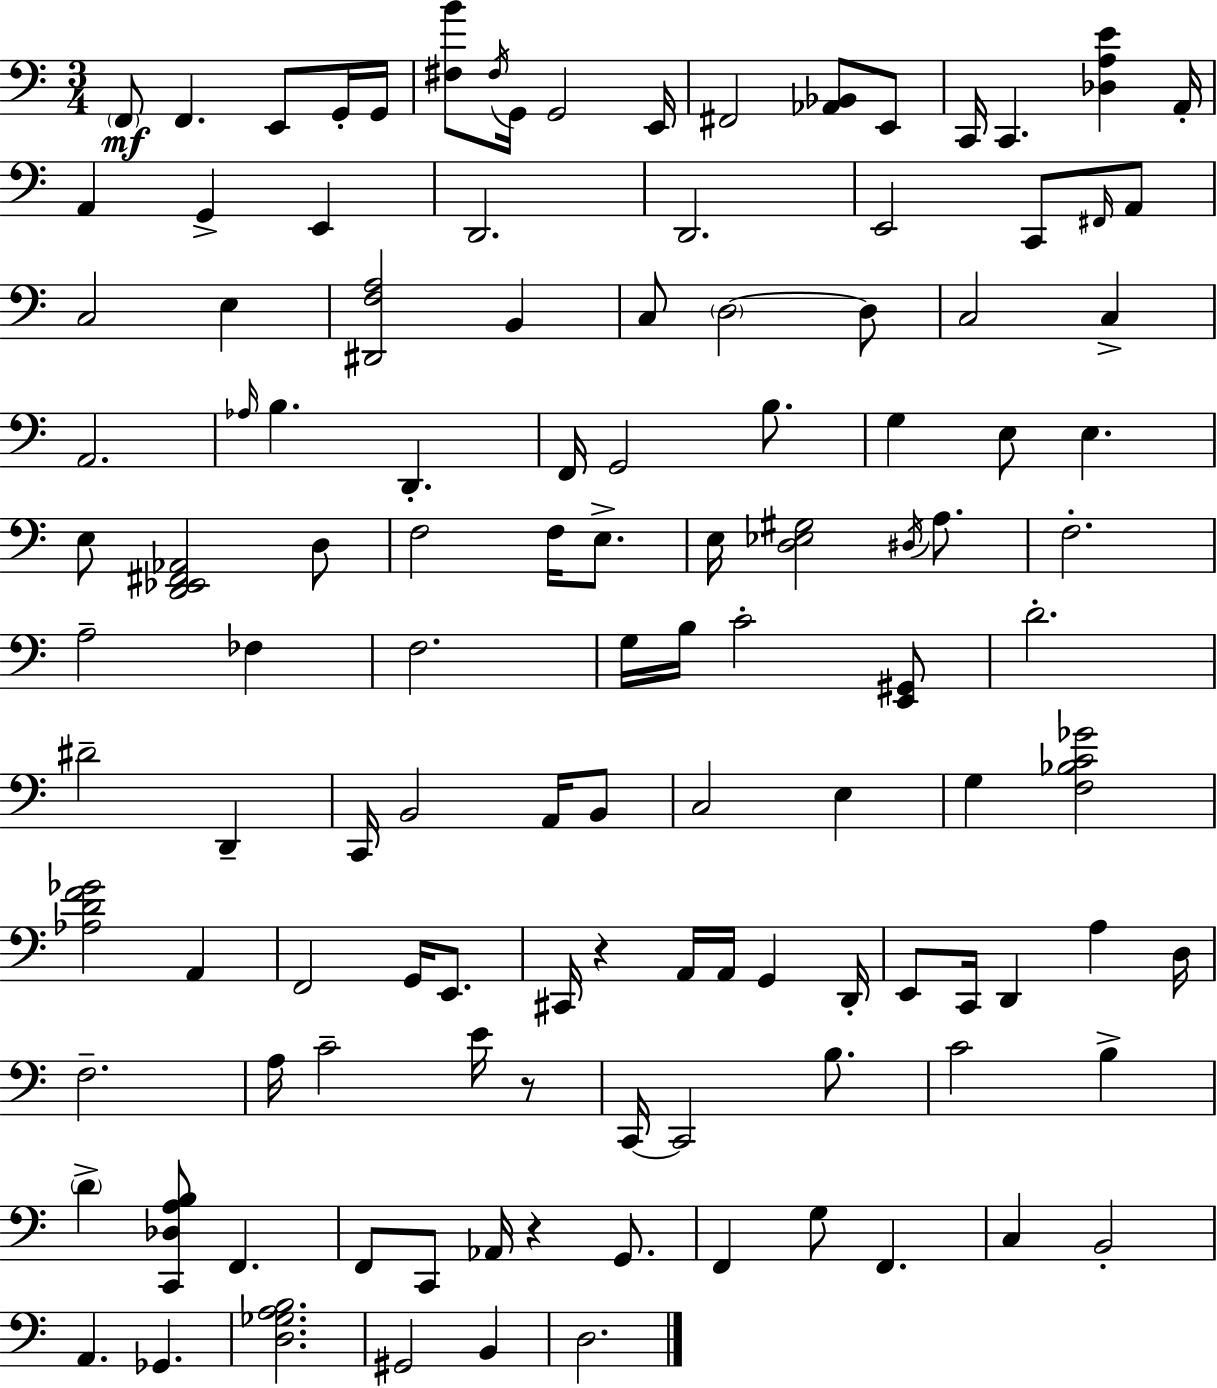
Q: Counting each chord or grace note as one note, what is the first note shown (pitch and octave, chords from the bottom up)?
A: F2